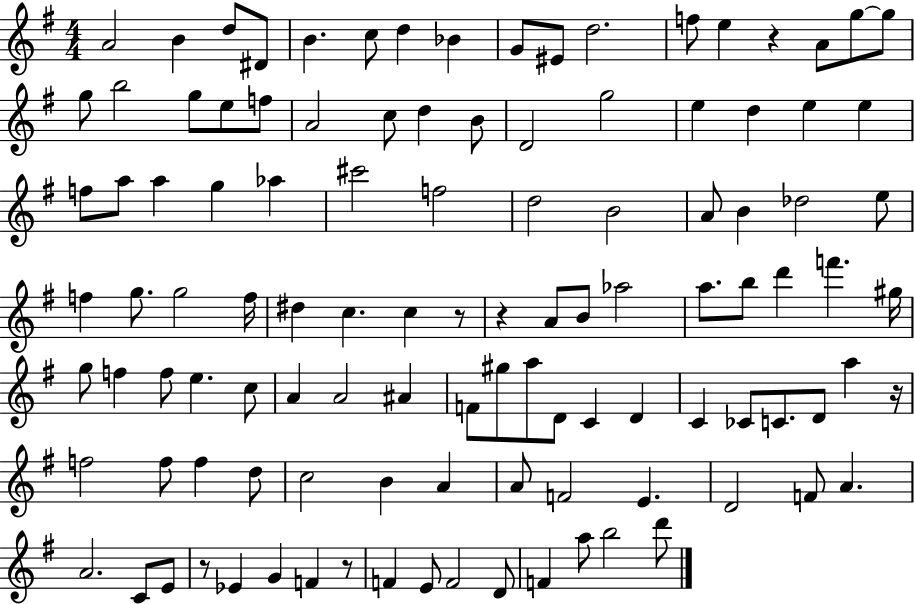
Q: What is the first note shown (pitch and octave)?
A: A4